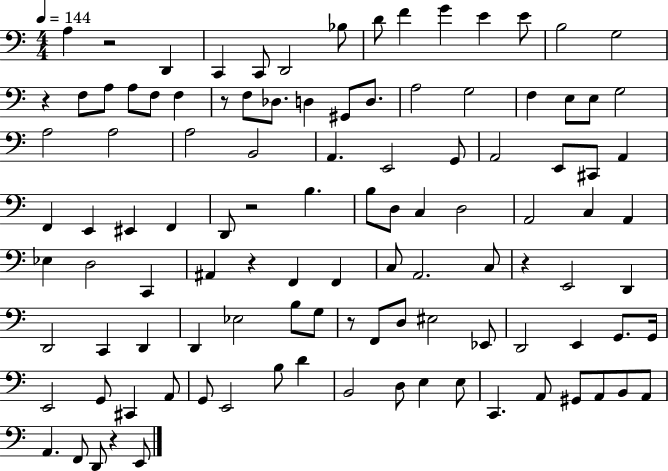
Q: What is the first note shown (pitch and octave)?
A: A3